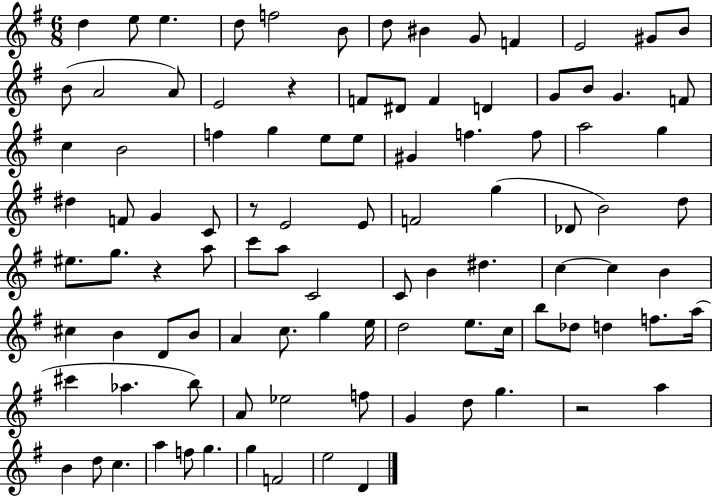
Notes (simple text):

D5/q E5/e E5/q. D5/e F5/h B4/e D5/e B#4/q G4/e F4/q E4/h G#4/e B4/e B4/e A4/h A4/e E4/h R/q F4/e D#4/e F4/q D4/q G4/e B4/e G4/q. F4/e C5/q B4/h F5/q G5/q E5/e E5/e G#4/q F5/q. F5/e A5/h G5/q D#5/q F4/e G4/q C4/e R/e E4/h E4/e F4/h G5/q Db4/e B4/h D5/e E#5/e. G5/e. R/q A5/e C6/e A5/e C4/h C4/e B4/q D#5/q. C5/q C5/q B4/q C#5/q B4/q D4/e B4/e A4/q C5/e. G5/q E5/s D5/h E5/e. C5/s B5/e Db5/e D5/q F5/e. A5/s C#6/q Ab5/q. B5/e A4/e Eb5/h F5/e G4/q D5/e G5/q. R/h A5/q B4/q D5/e C5/q. A5/q F5/e G5/q. G5/q F4/h E5/h D4/q